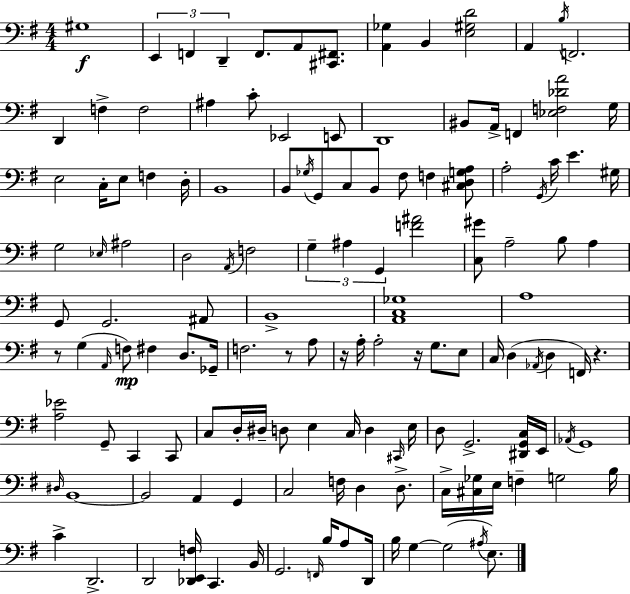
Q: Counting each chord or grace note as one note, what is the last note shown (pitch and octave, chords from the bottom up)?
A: E3